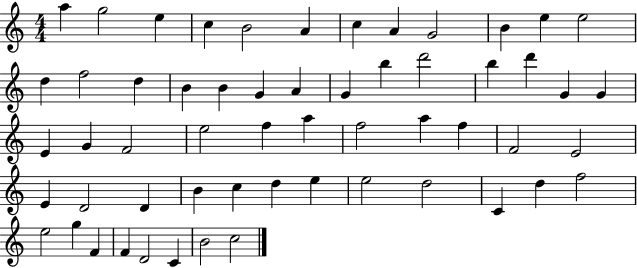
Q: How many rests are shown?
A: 0